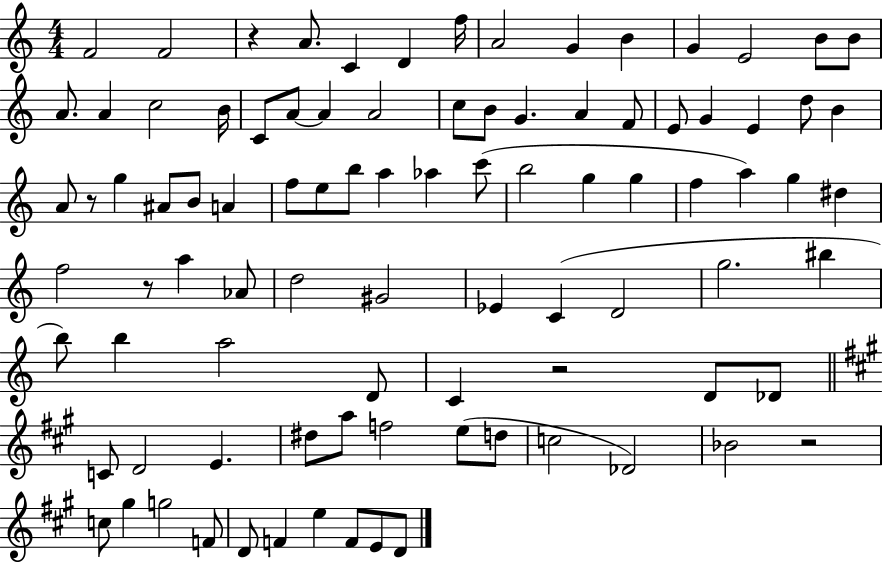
F4/h F4/h R/q A4/e. C4/q D4/q F5/s A4/h G4/q B4/q G4/q E4/h B4/e B4/e A4/e. A4/q C5/h B4/s C4/e A4/e A4/q A4/h C5/e B4/e G4/q. A4/q F4/e E4/e G4/q E4/q D5/e B4/q A4/e R/e G5/q A#4/e B4/e A4/q F5/e E5/e B5/e A5/q Ab5/q C6/e B5/h G5/q G5/q F5/q A5/q G5/q D#5/q F5/h R/e A5/q Ab4/e D5/h G#4/h Eb4/q C4/q D4/h G5/h. B#5/q B5/e B5/q A5/h D4/e C4/q R/h D4/e Db4/e C4/e D4/h E4/q. D#5/e A5/e F5/h E5/e D5/e C5/h Db4/h Bb4/h R/h C5/e G#5/q G5/h F4/e D4/e F4/q E5/q F4/e E4/e D4/e